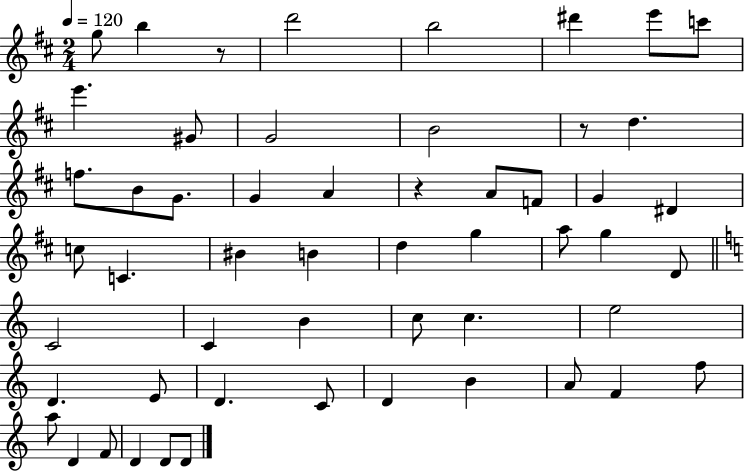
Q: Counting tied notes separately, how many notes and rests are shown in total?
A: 54